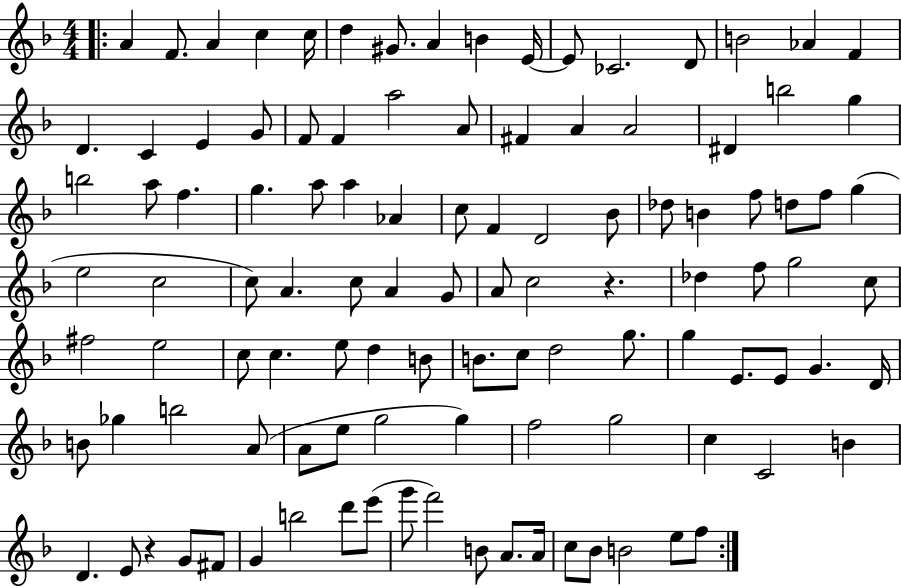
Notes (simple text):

A4/q F4/e. A4/q C5/q C5/s D5/q G#4/e. A4/q B4/q E4/s E4/e Cb4/h. D4/e B4/h Ab4/q F4/q D4/q. C4/q E4/q G4/e F4/e F4/q A5/h A4/e F#4/q A4/q A4/h D#4/q B5/h G5/q B5/h A5/e F5/q. G5/q. A5/e A5/q Ab4/q C5/e F4/q D4/h Bb4/e Db5/e B4/q F5/e D5/e F5/e G5/q E5/h C5/h C5/e A4/q. C5/e A4/q G4/e A4/e C5/h R/q. Db5/q F5/e G5/h C5/e F#5/h E5/h C5/e C5/q. E5/e D5/q B4/e B4/e. C5/e D5/h G5/e. G5/q E4/e. E4/e G4/q. D4/s B4/e Gb5/q B5/h A4/e A4/e E5/e G5/h G5/q F5/h G5/h C5/q C4/h B4/q D4/q. E4/e R/q G4/e F#4/e G4/q B5/h D6/e E6/e G6/e F6/h B4/e A4/e. A4/s C5/e Bb4/e B4/h E5/e F5/e